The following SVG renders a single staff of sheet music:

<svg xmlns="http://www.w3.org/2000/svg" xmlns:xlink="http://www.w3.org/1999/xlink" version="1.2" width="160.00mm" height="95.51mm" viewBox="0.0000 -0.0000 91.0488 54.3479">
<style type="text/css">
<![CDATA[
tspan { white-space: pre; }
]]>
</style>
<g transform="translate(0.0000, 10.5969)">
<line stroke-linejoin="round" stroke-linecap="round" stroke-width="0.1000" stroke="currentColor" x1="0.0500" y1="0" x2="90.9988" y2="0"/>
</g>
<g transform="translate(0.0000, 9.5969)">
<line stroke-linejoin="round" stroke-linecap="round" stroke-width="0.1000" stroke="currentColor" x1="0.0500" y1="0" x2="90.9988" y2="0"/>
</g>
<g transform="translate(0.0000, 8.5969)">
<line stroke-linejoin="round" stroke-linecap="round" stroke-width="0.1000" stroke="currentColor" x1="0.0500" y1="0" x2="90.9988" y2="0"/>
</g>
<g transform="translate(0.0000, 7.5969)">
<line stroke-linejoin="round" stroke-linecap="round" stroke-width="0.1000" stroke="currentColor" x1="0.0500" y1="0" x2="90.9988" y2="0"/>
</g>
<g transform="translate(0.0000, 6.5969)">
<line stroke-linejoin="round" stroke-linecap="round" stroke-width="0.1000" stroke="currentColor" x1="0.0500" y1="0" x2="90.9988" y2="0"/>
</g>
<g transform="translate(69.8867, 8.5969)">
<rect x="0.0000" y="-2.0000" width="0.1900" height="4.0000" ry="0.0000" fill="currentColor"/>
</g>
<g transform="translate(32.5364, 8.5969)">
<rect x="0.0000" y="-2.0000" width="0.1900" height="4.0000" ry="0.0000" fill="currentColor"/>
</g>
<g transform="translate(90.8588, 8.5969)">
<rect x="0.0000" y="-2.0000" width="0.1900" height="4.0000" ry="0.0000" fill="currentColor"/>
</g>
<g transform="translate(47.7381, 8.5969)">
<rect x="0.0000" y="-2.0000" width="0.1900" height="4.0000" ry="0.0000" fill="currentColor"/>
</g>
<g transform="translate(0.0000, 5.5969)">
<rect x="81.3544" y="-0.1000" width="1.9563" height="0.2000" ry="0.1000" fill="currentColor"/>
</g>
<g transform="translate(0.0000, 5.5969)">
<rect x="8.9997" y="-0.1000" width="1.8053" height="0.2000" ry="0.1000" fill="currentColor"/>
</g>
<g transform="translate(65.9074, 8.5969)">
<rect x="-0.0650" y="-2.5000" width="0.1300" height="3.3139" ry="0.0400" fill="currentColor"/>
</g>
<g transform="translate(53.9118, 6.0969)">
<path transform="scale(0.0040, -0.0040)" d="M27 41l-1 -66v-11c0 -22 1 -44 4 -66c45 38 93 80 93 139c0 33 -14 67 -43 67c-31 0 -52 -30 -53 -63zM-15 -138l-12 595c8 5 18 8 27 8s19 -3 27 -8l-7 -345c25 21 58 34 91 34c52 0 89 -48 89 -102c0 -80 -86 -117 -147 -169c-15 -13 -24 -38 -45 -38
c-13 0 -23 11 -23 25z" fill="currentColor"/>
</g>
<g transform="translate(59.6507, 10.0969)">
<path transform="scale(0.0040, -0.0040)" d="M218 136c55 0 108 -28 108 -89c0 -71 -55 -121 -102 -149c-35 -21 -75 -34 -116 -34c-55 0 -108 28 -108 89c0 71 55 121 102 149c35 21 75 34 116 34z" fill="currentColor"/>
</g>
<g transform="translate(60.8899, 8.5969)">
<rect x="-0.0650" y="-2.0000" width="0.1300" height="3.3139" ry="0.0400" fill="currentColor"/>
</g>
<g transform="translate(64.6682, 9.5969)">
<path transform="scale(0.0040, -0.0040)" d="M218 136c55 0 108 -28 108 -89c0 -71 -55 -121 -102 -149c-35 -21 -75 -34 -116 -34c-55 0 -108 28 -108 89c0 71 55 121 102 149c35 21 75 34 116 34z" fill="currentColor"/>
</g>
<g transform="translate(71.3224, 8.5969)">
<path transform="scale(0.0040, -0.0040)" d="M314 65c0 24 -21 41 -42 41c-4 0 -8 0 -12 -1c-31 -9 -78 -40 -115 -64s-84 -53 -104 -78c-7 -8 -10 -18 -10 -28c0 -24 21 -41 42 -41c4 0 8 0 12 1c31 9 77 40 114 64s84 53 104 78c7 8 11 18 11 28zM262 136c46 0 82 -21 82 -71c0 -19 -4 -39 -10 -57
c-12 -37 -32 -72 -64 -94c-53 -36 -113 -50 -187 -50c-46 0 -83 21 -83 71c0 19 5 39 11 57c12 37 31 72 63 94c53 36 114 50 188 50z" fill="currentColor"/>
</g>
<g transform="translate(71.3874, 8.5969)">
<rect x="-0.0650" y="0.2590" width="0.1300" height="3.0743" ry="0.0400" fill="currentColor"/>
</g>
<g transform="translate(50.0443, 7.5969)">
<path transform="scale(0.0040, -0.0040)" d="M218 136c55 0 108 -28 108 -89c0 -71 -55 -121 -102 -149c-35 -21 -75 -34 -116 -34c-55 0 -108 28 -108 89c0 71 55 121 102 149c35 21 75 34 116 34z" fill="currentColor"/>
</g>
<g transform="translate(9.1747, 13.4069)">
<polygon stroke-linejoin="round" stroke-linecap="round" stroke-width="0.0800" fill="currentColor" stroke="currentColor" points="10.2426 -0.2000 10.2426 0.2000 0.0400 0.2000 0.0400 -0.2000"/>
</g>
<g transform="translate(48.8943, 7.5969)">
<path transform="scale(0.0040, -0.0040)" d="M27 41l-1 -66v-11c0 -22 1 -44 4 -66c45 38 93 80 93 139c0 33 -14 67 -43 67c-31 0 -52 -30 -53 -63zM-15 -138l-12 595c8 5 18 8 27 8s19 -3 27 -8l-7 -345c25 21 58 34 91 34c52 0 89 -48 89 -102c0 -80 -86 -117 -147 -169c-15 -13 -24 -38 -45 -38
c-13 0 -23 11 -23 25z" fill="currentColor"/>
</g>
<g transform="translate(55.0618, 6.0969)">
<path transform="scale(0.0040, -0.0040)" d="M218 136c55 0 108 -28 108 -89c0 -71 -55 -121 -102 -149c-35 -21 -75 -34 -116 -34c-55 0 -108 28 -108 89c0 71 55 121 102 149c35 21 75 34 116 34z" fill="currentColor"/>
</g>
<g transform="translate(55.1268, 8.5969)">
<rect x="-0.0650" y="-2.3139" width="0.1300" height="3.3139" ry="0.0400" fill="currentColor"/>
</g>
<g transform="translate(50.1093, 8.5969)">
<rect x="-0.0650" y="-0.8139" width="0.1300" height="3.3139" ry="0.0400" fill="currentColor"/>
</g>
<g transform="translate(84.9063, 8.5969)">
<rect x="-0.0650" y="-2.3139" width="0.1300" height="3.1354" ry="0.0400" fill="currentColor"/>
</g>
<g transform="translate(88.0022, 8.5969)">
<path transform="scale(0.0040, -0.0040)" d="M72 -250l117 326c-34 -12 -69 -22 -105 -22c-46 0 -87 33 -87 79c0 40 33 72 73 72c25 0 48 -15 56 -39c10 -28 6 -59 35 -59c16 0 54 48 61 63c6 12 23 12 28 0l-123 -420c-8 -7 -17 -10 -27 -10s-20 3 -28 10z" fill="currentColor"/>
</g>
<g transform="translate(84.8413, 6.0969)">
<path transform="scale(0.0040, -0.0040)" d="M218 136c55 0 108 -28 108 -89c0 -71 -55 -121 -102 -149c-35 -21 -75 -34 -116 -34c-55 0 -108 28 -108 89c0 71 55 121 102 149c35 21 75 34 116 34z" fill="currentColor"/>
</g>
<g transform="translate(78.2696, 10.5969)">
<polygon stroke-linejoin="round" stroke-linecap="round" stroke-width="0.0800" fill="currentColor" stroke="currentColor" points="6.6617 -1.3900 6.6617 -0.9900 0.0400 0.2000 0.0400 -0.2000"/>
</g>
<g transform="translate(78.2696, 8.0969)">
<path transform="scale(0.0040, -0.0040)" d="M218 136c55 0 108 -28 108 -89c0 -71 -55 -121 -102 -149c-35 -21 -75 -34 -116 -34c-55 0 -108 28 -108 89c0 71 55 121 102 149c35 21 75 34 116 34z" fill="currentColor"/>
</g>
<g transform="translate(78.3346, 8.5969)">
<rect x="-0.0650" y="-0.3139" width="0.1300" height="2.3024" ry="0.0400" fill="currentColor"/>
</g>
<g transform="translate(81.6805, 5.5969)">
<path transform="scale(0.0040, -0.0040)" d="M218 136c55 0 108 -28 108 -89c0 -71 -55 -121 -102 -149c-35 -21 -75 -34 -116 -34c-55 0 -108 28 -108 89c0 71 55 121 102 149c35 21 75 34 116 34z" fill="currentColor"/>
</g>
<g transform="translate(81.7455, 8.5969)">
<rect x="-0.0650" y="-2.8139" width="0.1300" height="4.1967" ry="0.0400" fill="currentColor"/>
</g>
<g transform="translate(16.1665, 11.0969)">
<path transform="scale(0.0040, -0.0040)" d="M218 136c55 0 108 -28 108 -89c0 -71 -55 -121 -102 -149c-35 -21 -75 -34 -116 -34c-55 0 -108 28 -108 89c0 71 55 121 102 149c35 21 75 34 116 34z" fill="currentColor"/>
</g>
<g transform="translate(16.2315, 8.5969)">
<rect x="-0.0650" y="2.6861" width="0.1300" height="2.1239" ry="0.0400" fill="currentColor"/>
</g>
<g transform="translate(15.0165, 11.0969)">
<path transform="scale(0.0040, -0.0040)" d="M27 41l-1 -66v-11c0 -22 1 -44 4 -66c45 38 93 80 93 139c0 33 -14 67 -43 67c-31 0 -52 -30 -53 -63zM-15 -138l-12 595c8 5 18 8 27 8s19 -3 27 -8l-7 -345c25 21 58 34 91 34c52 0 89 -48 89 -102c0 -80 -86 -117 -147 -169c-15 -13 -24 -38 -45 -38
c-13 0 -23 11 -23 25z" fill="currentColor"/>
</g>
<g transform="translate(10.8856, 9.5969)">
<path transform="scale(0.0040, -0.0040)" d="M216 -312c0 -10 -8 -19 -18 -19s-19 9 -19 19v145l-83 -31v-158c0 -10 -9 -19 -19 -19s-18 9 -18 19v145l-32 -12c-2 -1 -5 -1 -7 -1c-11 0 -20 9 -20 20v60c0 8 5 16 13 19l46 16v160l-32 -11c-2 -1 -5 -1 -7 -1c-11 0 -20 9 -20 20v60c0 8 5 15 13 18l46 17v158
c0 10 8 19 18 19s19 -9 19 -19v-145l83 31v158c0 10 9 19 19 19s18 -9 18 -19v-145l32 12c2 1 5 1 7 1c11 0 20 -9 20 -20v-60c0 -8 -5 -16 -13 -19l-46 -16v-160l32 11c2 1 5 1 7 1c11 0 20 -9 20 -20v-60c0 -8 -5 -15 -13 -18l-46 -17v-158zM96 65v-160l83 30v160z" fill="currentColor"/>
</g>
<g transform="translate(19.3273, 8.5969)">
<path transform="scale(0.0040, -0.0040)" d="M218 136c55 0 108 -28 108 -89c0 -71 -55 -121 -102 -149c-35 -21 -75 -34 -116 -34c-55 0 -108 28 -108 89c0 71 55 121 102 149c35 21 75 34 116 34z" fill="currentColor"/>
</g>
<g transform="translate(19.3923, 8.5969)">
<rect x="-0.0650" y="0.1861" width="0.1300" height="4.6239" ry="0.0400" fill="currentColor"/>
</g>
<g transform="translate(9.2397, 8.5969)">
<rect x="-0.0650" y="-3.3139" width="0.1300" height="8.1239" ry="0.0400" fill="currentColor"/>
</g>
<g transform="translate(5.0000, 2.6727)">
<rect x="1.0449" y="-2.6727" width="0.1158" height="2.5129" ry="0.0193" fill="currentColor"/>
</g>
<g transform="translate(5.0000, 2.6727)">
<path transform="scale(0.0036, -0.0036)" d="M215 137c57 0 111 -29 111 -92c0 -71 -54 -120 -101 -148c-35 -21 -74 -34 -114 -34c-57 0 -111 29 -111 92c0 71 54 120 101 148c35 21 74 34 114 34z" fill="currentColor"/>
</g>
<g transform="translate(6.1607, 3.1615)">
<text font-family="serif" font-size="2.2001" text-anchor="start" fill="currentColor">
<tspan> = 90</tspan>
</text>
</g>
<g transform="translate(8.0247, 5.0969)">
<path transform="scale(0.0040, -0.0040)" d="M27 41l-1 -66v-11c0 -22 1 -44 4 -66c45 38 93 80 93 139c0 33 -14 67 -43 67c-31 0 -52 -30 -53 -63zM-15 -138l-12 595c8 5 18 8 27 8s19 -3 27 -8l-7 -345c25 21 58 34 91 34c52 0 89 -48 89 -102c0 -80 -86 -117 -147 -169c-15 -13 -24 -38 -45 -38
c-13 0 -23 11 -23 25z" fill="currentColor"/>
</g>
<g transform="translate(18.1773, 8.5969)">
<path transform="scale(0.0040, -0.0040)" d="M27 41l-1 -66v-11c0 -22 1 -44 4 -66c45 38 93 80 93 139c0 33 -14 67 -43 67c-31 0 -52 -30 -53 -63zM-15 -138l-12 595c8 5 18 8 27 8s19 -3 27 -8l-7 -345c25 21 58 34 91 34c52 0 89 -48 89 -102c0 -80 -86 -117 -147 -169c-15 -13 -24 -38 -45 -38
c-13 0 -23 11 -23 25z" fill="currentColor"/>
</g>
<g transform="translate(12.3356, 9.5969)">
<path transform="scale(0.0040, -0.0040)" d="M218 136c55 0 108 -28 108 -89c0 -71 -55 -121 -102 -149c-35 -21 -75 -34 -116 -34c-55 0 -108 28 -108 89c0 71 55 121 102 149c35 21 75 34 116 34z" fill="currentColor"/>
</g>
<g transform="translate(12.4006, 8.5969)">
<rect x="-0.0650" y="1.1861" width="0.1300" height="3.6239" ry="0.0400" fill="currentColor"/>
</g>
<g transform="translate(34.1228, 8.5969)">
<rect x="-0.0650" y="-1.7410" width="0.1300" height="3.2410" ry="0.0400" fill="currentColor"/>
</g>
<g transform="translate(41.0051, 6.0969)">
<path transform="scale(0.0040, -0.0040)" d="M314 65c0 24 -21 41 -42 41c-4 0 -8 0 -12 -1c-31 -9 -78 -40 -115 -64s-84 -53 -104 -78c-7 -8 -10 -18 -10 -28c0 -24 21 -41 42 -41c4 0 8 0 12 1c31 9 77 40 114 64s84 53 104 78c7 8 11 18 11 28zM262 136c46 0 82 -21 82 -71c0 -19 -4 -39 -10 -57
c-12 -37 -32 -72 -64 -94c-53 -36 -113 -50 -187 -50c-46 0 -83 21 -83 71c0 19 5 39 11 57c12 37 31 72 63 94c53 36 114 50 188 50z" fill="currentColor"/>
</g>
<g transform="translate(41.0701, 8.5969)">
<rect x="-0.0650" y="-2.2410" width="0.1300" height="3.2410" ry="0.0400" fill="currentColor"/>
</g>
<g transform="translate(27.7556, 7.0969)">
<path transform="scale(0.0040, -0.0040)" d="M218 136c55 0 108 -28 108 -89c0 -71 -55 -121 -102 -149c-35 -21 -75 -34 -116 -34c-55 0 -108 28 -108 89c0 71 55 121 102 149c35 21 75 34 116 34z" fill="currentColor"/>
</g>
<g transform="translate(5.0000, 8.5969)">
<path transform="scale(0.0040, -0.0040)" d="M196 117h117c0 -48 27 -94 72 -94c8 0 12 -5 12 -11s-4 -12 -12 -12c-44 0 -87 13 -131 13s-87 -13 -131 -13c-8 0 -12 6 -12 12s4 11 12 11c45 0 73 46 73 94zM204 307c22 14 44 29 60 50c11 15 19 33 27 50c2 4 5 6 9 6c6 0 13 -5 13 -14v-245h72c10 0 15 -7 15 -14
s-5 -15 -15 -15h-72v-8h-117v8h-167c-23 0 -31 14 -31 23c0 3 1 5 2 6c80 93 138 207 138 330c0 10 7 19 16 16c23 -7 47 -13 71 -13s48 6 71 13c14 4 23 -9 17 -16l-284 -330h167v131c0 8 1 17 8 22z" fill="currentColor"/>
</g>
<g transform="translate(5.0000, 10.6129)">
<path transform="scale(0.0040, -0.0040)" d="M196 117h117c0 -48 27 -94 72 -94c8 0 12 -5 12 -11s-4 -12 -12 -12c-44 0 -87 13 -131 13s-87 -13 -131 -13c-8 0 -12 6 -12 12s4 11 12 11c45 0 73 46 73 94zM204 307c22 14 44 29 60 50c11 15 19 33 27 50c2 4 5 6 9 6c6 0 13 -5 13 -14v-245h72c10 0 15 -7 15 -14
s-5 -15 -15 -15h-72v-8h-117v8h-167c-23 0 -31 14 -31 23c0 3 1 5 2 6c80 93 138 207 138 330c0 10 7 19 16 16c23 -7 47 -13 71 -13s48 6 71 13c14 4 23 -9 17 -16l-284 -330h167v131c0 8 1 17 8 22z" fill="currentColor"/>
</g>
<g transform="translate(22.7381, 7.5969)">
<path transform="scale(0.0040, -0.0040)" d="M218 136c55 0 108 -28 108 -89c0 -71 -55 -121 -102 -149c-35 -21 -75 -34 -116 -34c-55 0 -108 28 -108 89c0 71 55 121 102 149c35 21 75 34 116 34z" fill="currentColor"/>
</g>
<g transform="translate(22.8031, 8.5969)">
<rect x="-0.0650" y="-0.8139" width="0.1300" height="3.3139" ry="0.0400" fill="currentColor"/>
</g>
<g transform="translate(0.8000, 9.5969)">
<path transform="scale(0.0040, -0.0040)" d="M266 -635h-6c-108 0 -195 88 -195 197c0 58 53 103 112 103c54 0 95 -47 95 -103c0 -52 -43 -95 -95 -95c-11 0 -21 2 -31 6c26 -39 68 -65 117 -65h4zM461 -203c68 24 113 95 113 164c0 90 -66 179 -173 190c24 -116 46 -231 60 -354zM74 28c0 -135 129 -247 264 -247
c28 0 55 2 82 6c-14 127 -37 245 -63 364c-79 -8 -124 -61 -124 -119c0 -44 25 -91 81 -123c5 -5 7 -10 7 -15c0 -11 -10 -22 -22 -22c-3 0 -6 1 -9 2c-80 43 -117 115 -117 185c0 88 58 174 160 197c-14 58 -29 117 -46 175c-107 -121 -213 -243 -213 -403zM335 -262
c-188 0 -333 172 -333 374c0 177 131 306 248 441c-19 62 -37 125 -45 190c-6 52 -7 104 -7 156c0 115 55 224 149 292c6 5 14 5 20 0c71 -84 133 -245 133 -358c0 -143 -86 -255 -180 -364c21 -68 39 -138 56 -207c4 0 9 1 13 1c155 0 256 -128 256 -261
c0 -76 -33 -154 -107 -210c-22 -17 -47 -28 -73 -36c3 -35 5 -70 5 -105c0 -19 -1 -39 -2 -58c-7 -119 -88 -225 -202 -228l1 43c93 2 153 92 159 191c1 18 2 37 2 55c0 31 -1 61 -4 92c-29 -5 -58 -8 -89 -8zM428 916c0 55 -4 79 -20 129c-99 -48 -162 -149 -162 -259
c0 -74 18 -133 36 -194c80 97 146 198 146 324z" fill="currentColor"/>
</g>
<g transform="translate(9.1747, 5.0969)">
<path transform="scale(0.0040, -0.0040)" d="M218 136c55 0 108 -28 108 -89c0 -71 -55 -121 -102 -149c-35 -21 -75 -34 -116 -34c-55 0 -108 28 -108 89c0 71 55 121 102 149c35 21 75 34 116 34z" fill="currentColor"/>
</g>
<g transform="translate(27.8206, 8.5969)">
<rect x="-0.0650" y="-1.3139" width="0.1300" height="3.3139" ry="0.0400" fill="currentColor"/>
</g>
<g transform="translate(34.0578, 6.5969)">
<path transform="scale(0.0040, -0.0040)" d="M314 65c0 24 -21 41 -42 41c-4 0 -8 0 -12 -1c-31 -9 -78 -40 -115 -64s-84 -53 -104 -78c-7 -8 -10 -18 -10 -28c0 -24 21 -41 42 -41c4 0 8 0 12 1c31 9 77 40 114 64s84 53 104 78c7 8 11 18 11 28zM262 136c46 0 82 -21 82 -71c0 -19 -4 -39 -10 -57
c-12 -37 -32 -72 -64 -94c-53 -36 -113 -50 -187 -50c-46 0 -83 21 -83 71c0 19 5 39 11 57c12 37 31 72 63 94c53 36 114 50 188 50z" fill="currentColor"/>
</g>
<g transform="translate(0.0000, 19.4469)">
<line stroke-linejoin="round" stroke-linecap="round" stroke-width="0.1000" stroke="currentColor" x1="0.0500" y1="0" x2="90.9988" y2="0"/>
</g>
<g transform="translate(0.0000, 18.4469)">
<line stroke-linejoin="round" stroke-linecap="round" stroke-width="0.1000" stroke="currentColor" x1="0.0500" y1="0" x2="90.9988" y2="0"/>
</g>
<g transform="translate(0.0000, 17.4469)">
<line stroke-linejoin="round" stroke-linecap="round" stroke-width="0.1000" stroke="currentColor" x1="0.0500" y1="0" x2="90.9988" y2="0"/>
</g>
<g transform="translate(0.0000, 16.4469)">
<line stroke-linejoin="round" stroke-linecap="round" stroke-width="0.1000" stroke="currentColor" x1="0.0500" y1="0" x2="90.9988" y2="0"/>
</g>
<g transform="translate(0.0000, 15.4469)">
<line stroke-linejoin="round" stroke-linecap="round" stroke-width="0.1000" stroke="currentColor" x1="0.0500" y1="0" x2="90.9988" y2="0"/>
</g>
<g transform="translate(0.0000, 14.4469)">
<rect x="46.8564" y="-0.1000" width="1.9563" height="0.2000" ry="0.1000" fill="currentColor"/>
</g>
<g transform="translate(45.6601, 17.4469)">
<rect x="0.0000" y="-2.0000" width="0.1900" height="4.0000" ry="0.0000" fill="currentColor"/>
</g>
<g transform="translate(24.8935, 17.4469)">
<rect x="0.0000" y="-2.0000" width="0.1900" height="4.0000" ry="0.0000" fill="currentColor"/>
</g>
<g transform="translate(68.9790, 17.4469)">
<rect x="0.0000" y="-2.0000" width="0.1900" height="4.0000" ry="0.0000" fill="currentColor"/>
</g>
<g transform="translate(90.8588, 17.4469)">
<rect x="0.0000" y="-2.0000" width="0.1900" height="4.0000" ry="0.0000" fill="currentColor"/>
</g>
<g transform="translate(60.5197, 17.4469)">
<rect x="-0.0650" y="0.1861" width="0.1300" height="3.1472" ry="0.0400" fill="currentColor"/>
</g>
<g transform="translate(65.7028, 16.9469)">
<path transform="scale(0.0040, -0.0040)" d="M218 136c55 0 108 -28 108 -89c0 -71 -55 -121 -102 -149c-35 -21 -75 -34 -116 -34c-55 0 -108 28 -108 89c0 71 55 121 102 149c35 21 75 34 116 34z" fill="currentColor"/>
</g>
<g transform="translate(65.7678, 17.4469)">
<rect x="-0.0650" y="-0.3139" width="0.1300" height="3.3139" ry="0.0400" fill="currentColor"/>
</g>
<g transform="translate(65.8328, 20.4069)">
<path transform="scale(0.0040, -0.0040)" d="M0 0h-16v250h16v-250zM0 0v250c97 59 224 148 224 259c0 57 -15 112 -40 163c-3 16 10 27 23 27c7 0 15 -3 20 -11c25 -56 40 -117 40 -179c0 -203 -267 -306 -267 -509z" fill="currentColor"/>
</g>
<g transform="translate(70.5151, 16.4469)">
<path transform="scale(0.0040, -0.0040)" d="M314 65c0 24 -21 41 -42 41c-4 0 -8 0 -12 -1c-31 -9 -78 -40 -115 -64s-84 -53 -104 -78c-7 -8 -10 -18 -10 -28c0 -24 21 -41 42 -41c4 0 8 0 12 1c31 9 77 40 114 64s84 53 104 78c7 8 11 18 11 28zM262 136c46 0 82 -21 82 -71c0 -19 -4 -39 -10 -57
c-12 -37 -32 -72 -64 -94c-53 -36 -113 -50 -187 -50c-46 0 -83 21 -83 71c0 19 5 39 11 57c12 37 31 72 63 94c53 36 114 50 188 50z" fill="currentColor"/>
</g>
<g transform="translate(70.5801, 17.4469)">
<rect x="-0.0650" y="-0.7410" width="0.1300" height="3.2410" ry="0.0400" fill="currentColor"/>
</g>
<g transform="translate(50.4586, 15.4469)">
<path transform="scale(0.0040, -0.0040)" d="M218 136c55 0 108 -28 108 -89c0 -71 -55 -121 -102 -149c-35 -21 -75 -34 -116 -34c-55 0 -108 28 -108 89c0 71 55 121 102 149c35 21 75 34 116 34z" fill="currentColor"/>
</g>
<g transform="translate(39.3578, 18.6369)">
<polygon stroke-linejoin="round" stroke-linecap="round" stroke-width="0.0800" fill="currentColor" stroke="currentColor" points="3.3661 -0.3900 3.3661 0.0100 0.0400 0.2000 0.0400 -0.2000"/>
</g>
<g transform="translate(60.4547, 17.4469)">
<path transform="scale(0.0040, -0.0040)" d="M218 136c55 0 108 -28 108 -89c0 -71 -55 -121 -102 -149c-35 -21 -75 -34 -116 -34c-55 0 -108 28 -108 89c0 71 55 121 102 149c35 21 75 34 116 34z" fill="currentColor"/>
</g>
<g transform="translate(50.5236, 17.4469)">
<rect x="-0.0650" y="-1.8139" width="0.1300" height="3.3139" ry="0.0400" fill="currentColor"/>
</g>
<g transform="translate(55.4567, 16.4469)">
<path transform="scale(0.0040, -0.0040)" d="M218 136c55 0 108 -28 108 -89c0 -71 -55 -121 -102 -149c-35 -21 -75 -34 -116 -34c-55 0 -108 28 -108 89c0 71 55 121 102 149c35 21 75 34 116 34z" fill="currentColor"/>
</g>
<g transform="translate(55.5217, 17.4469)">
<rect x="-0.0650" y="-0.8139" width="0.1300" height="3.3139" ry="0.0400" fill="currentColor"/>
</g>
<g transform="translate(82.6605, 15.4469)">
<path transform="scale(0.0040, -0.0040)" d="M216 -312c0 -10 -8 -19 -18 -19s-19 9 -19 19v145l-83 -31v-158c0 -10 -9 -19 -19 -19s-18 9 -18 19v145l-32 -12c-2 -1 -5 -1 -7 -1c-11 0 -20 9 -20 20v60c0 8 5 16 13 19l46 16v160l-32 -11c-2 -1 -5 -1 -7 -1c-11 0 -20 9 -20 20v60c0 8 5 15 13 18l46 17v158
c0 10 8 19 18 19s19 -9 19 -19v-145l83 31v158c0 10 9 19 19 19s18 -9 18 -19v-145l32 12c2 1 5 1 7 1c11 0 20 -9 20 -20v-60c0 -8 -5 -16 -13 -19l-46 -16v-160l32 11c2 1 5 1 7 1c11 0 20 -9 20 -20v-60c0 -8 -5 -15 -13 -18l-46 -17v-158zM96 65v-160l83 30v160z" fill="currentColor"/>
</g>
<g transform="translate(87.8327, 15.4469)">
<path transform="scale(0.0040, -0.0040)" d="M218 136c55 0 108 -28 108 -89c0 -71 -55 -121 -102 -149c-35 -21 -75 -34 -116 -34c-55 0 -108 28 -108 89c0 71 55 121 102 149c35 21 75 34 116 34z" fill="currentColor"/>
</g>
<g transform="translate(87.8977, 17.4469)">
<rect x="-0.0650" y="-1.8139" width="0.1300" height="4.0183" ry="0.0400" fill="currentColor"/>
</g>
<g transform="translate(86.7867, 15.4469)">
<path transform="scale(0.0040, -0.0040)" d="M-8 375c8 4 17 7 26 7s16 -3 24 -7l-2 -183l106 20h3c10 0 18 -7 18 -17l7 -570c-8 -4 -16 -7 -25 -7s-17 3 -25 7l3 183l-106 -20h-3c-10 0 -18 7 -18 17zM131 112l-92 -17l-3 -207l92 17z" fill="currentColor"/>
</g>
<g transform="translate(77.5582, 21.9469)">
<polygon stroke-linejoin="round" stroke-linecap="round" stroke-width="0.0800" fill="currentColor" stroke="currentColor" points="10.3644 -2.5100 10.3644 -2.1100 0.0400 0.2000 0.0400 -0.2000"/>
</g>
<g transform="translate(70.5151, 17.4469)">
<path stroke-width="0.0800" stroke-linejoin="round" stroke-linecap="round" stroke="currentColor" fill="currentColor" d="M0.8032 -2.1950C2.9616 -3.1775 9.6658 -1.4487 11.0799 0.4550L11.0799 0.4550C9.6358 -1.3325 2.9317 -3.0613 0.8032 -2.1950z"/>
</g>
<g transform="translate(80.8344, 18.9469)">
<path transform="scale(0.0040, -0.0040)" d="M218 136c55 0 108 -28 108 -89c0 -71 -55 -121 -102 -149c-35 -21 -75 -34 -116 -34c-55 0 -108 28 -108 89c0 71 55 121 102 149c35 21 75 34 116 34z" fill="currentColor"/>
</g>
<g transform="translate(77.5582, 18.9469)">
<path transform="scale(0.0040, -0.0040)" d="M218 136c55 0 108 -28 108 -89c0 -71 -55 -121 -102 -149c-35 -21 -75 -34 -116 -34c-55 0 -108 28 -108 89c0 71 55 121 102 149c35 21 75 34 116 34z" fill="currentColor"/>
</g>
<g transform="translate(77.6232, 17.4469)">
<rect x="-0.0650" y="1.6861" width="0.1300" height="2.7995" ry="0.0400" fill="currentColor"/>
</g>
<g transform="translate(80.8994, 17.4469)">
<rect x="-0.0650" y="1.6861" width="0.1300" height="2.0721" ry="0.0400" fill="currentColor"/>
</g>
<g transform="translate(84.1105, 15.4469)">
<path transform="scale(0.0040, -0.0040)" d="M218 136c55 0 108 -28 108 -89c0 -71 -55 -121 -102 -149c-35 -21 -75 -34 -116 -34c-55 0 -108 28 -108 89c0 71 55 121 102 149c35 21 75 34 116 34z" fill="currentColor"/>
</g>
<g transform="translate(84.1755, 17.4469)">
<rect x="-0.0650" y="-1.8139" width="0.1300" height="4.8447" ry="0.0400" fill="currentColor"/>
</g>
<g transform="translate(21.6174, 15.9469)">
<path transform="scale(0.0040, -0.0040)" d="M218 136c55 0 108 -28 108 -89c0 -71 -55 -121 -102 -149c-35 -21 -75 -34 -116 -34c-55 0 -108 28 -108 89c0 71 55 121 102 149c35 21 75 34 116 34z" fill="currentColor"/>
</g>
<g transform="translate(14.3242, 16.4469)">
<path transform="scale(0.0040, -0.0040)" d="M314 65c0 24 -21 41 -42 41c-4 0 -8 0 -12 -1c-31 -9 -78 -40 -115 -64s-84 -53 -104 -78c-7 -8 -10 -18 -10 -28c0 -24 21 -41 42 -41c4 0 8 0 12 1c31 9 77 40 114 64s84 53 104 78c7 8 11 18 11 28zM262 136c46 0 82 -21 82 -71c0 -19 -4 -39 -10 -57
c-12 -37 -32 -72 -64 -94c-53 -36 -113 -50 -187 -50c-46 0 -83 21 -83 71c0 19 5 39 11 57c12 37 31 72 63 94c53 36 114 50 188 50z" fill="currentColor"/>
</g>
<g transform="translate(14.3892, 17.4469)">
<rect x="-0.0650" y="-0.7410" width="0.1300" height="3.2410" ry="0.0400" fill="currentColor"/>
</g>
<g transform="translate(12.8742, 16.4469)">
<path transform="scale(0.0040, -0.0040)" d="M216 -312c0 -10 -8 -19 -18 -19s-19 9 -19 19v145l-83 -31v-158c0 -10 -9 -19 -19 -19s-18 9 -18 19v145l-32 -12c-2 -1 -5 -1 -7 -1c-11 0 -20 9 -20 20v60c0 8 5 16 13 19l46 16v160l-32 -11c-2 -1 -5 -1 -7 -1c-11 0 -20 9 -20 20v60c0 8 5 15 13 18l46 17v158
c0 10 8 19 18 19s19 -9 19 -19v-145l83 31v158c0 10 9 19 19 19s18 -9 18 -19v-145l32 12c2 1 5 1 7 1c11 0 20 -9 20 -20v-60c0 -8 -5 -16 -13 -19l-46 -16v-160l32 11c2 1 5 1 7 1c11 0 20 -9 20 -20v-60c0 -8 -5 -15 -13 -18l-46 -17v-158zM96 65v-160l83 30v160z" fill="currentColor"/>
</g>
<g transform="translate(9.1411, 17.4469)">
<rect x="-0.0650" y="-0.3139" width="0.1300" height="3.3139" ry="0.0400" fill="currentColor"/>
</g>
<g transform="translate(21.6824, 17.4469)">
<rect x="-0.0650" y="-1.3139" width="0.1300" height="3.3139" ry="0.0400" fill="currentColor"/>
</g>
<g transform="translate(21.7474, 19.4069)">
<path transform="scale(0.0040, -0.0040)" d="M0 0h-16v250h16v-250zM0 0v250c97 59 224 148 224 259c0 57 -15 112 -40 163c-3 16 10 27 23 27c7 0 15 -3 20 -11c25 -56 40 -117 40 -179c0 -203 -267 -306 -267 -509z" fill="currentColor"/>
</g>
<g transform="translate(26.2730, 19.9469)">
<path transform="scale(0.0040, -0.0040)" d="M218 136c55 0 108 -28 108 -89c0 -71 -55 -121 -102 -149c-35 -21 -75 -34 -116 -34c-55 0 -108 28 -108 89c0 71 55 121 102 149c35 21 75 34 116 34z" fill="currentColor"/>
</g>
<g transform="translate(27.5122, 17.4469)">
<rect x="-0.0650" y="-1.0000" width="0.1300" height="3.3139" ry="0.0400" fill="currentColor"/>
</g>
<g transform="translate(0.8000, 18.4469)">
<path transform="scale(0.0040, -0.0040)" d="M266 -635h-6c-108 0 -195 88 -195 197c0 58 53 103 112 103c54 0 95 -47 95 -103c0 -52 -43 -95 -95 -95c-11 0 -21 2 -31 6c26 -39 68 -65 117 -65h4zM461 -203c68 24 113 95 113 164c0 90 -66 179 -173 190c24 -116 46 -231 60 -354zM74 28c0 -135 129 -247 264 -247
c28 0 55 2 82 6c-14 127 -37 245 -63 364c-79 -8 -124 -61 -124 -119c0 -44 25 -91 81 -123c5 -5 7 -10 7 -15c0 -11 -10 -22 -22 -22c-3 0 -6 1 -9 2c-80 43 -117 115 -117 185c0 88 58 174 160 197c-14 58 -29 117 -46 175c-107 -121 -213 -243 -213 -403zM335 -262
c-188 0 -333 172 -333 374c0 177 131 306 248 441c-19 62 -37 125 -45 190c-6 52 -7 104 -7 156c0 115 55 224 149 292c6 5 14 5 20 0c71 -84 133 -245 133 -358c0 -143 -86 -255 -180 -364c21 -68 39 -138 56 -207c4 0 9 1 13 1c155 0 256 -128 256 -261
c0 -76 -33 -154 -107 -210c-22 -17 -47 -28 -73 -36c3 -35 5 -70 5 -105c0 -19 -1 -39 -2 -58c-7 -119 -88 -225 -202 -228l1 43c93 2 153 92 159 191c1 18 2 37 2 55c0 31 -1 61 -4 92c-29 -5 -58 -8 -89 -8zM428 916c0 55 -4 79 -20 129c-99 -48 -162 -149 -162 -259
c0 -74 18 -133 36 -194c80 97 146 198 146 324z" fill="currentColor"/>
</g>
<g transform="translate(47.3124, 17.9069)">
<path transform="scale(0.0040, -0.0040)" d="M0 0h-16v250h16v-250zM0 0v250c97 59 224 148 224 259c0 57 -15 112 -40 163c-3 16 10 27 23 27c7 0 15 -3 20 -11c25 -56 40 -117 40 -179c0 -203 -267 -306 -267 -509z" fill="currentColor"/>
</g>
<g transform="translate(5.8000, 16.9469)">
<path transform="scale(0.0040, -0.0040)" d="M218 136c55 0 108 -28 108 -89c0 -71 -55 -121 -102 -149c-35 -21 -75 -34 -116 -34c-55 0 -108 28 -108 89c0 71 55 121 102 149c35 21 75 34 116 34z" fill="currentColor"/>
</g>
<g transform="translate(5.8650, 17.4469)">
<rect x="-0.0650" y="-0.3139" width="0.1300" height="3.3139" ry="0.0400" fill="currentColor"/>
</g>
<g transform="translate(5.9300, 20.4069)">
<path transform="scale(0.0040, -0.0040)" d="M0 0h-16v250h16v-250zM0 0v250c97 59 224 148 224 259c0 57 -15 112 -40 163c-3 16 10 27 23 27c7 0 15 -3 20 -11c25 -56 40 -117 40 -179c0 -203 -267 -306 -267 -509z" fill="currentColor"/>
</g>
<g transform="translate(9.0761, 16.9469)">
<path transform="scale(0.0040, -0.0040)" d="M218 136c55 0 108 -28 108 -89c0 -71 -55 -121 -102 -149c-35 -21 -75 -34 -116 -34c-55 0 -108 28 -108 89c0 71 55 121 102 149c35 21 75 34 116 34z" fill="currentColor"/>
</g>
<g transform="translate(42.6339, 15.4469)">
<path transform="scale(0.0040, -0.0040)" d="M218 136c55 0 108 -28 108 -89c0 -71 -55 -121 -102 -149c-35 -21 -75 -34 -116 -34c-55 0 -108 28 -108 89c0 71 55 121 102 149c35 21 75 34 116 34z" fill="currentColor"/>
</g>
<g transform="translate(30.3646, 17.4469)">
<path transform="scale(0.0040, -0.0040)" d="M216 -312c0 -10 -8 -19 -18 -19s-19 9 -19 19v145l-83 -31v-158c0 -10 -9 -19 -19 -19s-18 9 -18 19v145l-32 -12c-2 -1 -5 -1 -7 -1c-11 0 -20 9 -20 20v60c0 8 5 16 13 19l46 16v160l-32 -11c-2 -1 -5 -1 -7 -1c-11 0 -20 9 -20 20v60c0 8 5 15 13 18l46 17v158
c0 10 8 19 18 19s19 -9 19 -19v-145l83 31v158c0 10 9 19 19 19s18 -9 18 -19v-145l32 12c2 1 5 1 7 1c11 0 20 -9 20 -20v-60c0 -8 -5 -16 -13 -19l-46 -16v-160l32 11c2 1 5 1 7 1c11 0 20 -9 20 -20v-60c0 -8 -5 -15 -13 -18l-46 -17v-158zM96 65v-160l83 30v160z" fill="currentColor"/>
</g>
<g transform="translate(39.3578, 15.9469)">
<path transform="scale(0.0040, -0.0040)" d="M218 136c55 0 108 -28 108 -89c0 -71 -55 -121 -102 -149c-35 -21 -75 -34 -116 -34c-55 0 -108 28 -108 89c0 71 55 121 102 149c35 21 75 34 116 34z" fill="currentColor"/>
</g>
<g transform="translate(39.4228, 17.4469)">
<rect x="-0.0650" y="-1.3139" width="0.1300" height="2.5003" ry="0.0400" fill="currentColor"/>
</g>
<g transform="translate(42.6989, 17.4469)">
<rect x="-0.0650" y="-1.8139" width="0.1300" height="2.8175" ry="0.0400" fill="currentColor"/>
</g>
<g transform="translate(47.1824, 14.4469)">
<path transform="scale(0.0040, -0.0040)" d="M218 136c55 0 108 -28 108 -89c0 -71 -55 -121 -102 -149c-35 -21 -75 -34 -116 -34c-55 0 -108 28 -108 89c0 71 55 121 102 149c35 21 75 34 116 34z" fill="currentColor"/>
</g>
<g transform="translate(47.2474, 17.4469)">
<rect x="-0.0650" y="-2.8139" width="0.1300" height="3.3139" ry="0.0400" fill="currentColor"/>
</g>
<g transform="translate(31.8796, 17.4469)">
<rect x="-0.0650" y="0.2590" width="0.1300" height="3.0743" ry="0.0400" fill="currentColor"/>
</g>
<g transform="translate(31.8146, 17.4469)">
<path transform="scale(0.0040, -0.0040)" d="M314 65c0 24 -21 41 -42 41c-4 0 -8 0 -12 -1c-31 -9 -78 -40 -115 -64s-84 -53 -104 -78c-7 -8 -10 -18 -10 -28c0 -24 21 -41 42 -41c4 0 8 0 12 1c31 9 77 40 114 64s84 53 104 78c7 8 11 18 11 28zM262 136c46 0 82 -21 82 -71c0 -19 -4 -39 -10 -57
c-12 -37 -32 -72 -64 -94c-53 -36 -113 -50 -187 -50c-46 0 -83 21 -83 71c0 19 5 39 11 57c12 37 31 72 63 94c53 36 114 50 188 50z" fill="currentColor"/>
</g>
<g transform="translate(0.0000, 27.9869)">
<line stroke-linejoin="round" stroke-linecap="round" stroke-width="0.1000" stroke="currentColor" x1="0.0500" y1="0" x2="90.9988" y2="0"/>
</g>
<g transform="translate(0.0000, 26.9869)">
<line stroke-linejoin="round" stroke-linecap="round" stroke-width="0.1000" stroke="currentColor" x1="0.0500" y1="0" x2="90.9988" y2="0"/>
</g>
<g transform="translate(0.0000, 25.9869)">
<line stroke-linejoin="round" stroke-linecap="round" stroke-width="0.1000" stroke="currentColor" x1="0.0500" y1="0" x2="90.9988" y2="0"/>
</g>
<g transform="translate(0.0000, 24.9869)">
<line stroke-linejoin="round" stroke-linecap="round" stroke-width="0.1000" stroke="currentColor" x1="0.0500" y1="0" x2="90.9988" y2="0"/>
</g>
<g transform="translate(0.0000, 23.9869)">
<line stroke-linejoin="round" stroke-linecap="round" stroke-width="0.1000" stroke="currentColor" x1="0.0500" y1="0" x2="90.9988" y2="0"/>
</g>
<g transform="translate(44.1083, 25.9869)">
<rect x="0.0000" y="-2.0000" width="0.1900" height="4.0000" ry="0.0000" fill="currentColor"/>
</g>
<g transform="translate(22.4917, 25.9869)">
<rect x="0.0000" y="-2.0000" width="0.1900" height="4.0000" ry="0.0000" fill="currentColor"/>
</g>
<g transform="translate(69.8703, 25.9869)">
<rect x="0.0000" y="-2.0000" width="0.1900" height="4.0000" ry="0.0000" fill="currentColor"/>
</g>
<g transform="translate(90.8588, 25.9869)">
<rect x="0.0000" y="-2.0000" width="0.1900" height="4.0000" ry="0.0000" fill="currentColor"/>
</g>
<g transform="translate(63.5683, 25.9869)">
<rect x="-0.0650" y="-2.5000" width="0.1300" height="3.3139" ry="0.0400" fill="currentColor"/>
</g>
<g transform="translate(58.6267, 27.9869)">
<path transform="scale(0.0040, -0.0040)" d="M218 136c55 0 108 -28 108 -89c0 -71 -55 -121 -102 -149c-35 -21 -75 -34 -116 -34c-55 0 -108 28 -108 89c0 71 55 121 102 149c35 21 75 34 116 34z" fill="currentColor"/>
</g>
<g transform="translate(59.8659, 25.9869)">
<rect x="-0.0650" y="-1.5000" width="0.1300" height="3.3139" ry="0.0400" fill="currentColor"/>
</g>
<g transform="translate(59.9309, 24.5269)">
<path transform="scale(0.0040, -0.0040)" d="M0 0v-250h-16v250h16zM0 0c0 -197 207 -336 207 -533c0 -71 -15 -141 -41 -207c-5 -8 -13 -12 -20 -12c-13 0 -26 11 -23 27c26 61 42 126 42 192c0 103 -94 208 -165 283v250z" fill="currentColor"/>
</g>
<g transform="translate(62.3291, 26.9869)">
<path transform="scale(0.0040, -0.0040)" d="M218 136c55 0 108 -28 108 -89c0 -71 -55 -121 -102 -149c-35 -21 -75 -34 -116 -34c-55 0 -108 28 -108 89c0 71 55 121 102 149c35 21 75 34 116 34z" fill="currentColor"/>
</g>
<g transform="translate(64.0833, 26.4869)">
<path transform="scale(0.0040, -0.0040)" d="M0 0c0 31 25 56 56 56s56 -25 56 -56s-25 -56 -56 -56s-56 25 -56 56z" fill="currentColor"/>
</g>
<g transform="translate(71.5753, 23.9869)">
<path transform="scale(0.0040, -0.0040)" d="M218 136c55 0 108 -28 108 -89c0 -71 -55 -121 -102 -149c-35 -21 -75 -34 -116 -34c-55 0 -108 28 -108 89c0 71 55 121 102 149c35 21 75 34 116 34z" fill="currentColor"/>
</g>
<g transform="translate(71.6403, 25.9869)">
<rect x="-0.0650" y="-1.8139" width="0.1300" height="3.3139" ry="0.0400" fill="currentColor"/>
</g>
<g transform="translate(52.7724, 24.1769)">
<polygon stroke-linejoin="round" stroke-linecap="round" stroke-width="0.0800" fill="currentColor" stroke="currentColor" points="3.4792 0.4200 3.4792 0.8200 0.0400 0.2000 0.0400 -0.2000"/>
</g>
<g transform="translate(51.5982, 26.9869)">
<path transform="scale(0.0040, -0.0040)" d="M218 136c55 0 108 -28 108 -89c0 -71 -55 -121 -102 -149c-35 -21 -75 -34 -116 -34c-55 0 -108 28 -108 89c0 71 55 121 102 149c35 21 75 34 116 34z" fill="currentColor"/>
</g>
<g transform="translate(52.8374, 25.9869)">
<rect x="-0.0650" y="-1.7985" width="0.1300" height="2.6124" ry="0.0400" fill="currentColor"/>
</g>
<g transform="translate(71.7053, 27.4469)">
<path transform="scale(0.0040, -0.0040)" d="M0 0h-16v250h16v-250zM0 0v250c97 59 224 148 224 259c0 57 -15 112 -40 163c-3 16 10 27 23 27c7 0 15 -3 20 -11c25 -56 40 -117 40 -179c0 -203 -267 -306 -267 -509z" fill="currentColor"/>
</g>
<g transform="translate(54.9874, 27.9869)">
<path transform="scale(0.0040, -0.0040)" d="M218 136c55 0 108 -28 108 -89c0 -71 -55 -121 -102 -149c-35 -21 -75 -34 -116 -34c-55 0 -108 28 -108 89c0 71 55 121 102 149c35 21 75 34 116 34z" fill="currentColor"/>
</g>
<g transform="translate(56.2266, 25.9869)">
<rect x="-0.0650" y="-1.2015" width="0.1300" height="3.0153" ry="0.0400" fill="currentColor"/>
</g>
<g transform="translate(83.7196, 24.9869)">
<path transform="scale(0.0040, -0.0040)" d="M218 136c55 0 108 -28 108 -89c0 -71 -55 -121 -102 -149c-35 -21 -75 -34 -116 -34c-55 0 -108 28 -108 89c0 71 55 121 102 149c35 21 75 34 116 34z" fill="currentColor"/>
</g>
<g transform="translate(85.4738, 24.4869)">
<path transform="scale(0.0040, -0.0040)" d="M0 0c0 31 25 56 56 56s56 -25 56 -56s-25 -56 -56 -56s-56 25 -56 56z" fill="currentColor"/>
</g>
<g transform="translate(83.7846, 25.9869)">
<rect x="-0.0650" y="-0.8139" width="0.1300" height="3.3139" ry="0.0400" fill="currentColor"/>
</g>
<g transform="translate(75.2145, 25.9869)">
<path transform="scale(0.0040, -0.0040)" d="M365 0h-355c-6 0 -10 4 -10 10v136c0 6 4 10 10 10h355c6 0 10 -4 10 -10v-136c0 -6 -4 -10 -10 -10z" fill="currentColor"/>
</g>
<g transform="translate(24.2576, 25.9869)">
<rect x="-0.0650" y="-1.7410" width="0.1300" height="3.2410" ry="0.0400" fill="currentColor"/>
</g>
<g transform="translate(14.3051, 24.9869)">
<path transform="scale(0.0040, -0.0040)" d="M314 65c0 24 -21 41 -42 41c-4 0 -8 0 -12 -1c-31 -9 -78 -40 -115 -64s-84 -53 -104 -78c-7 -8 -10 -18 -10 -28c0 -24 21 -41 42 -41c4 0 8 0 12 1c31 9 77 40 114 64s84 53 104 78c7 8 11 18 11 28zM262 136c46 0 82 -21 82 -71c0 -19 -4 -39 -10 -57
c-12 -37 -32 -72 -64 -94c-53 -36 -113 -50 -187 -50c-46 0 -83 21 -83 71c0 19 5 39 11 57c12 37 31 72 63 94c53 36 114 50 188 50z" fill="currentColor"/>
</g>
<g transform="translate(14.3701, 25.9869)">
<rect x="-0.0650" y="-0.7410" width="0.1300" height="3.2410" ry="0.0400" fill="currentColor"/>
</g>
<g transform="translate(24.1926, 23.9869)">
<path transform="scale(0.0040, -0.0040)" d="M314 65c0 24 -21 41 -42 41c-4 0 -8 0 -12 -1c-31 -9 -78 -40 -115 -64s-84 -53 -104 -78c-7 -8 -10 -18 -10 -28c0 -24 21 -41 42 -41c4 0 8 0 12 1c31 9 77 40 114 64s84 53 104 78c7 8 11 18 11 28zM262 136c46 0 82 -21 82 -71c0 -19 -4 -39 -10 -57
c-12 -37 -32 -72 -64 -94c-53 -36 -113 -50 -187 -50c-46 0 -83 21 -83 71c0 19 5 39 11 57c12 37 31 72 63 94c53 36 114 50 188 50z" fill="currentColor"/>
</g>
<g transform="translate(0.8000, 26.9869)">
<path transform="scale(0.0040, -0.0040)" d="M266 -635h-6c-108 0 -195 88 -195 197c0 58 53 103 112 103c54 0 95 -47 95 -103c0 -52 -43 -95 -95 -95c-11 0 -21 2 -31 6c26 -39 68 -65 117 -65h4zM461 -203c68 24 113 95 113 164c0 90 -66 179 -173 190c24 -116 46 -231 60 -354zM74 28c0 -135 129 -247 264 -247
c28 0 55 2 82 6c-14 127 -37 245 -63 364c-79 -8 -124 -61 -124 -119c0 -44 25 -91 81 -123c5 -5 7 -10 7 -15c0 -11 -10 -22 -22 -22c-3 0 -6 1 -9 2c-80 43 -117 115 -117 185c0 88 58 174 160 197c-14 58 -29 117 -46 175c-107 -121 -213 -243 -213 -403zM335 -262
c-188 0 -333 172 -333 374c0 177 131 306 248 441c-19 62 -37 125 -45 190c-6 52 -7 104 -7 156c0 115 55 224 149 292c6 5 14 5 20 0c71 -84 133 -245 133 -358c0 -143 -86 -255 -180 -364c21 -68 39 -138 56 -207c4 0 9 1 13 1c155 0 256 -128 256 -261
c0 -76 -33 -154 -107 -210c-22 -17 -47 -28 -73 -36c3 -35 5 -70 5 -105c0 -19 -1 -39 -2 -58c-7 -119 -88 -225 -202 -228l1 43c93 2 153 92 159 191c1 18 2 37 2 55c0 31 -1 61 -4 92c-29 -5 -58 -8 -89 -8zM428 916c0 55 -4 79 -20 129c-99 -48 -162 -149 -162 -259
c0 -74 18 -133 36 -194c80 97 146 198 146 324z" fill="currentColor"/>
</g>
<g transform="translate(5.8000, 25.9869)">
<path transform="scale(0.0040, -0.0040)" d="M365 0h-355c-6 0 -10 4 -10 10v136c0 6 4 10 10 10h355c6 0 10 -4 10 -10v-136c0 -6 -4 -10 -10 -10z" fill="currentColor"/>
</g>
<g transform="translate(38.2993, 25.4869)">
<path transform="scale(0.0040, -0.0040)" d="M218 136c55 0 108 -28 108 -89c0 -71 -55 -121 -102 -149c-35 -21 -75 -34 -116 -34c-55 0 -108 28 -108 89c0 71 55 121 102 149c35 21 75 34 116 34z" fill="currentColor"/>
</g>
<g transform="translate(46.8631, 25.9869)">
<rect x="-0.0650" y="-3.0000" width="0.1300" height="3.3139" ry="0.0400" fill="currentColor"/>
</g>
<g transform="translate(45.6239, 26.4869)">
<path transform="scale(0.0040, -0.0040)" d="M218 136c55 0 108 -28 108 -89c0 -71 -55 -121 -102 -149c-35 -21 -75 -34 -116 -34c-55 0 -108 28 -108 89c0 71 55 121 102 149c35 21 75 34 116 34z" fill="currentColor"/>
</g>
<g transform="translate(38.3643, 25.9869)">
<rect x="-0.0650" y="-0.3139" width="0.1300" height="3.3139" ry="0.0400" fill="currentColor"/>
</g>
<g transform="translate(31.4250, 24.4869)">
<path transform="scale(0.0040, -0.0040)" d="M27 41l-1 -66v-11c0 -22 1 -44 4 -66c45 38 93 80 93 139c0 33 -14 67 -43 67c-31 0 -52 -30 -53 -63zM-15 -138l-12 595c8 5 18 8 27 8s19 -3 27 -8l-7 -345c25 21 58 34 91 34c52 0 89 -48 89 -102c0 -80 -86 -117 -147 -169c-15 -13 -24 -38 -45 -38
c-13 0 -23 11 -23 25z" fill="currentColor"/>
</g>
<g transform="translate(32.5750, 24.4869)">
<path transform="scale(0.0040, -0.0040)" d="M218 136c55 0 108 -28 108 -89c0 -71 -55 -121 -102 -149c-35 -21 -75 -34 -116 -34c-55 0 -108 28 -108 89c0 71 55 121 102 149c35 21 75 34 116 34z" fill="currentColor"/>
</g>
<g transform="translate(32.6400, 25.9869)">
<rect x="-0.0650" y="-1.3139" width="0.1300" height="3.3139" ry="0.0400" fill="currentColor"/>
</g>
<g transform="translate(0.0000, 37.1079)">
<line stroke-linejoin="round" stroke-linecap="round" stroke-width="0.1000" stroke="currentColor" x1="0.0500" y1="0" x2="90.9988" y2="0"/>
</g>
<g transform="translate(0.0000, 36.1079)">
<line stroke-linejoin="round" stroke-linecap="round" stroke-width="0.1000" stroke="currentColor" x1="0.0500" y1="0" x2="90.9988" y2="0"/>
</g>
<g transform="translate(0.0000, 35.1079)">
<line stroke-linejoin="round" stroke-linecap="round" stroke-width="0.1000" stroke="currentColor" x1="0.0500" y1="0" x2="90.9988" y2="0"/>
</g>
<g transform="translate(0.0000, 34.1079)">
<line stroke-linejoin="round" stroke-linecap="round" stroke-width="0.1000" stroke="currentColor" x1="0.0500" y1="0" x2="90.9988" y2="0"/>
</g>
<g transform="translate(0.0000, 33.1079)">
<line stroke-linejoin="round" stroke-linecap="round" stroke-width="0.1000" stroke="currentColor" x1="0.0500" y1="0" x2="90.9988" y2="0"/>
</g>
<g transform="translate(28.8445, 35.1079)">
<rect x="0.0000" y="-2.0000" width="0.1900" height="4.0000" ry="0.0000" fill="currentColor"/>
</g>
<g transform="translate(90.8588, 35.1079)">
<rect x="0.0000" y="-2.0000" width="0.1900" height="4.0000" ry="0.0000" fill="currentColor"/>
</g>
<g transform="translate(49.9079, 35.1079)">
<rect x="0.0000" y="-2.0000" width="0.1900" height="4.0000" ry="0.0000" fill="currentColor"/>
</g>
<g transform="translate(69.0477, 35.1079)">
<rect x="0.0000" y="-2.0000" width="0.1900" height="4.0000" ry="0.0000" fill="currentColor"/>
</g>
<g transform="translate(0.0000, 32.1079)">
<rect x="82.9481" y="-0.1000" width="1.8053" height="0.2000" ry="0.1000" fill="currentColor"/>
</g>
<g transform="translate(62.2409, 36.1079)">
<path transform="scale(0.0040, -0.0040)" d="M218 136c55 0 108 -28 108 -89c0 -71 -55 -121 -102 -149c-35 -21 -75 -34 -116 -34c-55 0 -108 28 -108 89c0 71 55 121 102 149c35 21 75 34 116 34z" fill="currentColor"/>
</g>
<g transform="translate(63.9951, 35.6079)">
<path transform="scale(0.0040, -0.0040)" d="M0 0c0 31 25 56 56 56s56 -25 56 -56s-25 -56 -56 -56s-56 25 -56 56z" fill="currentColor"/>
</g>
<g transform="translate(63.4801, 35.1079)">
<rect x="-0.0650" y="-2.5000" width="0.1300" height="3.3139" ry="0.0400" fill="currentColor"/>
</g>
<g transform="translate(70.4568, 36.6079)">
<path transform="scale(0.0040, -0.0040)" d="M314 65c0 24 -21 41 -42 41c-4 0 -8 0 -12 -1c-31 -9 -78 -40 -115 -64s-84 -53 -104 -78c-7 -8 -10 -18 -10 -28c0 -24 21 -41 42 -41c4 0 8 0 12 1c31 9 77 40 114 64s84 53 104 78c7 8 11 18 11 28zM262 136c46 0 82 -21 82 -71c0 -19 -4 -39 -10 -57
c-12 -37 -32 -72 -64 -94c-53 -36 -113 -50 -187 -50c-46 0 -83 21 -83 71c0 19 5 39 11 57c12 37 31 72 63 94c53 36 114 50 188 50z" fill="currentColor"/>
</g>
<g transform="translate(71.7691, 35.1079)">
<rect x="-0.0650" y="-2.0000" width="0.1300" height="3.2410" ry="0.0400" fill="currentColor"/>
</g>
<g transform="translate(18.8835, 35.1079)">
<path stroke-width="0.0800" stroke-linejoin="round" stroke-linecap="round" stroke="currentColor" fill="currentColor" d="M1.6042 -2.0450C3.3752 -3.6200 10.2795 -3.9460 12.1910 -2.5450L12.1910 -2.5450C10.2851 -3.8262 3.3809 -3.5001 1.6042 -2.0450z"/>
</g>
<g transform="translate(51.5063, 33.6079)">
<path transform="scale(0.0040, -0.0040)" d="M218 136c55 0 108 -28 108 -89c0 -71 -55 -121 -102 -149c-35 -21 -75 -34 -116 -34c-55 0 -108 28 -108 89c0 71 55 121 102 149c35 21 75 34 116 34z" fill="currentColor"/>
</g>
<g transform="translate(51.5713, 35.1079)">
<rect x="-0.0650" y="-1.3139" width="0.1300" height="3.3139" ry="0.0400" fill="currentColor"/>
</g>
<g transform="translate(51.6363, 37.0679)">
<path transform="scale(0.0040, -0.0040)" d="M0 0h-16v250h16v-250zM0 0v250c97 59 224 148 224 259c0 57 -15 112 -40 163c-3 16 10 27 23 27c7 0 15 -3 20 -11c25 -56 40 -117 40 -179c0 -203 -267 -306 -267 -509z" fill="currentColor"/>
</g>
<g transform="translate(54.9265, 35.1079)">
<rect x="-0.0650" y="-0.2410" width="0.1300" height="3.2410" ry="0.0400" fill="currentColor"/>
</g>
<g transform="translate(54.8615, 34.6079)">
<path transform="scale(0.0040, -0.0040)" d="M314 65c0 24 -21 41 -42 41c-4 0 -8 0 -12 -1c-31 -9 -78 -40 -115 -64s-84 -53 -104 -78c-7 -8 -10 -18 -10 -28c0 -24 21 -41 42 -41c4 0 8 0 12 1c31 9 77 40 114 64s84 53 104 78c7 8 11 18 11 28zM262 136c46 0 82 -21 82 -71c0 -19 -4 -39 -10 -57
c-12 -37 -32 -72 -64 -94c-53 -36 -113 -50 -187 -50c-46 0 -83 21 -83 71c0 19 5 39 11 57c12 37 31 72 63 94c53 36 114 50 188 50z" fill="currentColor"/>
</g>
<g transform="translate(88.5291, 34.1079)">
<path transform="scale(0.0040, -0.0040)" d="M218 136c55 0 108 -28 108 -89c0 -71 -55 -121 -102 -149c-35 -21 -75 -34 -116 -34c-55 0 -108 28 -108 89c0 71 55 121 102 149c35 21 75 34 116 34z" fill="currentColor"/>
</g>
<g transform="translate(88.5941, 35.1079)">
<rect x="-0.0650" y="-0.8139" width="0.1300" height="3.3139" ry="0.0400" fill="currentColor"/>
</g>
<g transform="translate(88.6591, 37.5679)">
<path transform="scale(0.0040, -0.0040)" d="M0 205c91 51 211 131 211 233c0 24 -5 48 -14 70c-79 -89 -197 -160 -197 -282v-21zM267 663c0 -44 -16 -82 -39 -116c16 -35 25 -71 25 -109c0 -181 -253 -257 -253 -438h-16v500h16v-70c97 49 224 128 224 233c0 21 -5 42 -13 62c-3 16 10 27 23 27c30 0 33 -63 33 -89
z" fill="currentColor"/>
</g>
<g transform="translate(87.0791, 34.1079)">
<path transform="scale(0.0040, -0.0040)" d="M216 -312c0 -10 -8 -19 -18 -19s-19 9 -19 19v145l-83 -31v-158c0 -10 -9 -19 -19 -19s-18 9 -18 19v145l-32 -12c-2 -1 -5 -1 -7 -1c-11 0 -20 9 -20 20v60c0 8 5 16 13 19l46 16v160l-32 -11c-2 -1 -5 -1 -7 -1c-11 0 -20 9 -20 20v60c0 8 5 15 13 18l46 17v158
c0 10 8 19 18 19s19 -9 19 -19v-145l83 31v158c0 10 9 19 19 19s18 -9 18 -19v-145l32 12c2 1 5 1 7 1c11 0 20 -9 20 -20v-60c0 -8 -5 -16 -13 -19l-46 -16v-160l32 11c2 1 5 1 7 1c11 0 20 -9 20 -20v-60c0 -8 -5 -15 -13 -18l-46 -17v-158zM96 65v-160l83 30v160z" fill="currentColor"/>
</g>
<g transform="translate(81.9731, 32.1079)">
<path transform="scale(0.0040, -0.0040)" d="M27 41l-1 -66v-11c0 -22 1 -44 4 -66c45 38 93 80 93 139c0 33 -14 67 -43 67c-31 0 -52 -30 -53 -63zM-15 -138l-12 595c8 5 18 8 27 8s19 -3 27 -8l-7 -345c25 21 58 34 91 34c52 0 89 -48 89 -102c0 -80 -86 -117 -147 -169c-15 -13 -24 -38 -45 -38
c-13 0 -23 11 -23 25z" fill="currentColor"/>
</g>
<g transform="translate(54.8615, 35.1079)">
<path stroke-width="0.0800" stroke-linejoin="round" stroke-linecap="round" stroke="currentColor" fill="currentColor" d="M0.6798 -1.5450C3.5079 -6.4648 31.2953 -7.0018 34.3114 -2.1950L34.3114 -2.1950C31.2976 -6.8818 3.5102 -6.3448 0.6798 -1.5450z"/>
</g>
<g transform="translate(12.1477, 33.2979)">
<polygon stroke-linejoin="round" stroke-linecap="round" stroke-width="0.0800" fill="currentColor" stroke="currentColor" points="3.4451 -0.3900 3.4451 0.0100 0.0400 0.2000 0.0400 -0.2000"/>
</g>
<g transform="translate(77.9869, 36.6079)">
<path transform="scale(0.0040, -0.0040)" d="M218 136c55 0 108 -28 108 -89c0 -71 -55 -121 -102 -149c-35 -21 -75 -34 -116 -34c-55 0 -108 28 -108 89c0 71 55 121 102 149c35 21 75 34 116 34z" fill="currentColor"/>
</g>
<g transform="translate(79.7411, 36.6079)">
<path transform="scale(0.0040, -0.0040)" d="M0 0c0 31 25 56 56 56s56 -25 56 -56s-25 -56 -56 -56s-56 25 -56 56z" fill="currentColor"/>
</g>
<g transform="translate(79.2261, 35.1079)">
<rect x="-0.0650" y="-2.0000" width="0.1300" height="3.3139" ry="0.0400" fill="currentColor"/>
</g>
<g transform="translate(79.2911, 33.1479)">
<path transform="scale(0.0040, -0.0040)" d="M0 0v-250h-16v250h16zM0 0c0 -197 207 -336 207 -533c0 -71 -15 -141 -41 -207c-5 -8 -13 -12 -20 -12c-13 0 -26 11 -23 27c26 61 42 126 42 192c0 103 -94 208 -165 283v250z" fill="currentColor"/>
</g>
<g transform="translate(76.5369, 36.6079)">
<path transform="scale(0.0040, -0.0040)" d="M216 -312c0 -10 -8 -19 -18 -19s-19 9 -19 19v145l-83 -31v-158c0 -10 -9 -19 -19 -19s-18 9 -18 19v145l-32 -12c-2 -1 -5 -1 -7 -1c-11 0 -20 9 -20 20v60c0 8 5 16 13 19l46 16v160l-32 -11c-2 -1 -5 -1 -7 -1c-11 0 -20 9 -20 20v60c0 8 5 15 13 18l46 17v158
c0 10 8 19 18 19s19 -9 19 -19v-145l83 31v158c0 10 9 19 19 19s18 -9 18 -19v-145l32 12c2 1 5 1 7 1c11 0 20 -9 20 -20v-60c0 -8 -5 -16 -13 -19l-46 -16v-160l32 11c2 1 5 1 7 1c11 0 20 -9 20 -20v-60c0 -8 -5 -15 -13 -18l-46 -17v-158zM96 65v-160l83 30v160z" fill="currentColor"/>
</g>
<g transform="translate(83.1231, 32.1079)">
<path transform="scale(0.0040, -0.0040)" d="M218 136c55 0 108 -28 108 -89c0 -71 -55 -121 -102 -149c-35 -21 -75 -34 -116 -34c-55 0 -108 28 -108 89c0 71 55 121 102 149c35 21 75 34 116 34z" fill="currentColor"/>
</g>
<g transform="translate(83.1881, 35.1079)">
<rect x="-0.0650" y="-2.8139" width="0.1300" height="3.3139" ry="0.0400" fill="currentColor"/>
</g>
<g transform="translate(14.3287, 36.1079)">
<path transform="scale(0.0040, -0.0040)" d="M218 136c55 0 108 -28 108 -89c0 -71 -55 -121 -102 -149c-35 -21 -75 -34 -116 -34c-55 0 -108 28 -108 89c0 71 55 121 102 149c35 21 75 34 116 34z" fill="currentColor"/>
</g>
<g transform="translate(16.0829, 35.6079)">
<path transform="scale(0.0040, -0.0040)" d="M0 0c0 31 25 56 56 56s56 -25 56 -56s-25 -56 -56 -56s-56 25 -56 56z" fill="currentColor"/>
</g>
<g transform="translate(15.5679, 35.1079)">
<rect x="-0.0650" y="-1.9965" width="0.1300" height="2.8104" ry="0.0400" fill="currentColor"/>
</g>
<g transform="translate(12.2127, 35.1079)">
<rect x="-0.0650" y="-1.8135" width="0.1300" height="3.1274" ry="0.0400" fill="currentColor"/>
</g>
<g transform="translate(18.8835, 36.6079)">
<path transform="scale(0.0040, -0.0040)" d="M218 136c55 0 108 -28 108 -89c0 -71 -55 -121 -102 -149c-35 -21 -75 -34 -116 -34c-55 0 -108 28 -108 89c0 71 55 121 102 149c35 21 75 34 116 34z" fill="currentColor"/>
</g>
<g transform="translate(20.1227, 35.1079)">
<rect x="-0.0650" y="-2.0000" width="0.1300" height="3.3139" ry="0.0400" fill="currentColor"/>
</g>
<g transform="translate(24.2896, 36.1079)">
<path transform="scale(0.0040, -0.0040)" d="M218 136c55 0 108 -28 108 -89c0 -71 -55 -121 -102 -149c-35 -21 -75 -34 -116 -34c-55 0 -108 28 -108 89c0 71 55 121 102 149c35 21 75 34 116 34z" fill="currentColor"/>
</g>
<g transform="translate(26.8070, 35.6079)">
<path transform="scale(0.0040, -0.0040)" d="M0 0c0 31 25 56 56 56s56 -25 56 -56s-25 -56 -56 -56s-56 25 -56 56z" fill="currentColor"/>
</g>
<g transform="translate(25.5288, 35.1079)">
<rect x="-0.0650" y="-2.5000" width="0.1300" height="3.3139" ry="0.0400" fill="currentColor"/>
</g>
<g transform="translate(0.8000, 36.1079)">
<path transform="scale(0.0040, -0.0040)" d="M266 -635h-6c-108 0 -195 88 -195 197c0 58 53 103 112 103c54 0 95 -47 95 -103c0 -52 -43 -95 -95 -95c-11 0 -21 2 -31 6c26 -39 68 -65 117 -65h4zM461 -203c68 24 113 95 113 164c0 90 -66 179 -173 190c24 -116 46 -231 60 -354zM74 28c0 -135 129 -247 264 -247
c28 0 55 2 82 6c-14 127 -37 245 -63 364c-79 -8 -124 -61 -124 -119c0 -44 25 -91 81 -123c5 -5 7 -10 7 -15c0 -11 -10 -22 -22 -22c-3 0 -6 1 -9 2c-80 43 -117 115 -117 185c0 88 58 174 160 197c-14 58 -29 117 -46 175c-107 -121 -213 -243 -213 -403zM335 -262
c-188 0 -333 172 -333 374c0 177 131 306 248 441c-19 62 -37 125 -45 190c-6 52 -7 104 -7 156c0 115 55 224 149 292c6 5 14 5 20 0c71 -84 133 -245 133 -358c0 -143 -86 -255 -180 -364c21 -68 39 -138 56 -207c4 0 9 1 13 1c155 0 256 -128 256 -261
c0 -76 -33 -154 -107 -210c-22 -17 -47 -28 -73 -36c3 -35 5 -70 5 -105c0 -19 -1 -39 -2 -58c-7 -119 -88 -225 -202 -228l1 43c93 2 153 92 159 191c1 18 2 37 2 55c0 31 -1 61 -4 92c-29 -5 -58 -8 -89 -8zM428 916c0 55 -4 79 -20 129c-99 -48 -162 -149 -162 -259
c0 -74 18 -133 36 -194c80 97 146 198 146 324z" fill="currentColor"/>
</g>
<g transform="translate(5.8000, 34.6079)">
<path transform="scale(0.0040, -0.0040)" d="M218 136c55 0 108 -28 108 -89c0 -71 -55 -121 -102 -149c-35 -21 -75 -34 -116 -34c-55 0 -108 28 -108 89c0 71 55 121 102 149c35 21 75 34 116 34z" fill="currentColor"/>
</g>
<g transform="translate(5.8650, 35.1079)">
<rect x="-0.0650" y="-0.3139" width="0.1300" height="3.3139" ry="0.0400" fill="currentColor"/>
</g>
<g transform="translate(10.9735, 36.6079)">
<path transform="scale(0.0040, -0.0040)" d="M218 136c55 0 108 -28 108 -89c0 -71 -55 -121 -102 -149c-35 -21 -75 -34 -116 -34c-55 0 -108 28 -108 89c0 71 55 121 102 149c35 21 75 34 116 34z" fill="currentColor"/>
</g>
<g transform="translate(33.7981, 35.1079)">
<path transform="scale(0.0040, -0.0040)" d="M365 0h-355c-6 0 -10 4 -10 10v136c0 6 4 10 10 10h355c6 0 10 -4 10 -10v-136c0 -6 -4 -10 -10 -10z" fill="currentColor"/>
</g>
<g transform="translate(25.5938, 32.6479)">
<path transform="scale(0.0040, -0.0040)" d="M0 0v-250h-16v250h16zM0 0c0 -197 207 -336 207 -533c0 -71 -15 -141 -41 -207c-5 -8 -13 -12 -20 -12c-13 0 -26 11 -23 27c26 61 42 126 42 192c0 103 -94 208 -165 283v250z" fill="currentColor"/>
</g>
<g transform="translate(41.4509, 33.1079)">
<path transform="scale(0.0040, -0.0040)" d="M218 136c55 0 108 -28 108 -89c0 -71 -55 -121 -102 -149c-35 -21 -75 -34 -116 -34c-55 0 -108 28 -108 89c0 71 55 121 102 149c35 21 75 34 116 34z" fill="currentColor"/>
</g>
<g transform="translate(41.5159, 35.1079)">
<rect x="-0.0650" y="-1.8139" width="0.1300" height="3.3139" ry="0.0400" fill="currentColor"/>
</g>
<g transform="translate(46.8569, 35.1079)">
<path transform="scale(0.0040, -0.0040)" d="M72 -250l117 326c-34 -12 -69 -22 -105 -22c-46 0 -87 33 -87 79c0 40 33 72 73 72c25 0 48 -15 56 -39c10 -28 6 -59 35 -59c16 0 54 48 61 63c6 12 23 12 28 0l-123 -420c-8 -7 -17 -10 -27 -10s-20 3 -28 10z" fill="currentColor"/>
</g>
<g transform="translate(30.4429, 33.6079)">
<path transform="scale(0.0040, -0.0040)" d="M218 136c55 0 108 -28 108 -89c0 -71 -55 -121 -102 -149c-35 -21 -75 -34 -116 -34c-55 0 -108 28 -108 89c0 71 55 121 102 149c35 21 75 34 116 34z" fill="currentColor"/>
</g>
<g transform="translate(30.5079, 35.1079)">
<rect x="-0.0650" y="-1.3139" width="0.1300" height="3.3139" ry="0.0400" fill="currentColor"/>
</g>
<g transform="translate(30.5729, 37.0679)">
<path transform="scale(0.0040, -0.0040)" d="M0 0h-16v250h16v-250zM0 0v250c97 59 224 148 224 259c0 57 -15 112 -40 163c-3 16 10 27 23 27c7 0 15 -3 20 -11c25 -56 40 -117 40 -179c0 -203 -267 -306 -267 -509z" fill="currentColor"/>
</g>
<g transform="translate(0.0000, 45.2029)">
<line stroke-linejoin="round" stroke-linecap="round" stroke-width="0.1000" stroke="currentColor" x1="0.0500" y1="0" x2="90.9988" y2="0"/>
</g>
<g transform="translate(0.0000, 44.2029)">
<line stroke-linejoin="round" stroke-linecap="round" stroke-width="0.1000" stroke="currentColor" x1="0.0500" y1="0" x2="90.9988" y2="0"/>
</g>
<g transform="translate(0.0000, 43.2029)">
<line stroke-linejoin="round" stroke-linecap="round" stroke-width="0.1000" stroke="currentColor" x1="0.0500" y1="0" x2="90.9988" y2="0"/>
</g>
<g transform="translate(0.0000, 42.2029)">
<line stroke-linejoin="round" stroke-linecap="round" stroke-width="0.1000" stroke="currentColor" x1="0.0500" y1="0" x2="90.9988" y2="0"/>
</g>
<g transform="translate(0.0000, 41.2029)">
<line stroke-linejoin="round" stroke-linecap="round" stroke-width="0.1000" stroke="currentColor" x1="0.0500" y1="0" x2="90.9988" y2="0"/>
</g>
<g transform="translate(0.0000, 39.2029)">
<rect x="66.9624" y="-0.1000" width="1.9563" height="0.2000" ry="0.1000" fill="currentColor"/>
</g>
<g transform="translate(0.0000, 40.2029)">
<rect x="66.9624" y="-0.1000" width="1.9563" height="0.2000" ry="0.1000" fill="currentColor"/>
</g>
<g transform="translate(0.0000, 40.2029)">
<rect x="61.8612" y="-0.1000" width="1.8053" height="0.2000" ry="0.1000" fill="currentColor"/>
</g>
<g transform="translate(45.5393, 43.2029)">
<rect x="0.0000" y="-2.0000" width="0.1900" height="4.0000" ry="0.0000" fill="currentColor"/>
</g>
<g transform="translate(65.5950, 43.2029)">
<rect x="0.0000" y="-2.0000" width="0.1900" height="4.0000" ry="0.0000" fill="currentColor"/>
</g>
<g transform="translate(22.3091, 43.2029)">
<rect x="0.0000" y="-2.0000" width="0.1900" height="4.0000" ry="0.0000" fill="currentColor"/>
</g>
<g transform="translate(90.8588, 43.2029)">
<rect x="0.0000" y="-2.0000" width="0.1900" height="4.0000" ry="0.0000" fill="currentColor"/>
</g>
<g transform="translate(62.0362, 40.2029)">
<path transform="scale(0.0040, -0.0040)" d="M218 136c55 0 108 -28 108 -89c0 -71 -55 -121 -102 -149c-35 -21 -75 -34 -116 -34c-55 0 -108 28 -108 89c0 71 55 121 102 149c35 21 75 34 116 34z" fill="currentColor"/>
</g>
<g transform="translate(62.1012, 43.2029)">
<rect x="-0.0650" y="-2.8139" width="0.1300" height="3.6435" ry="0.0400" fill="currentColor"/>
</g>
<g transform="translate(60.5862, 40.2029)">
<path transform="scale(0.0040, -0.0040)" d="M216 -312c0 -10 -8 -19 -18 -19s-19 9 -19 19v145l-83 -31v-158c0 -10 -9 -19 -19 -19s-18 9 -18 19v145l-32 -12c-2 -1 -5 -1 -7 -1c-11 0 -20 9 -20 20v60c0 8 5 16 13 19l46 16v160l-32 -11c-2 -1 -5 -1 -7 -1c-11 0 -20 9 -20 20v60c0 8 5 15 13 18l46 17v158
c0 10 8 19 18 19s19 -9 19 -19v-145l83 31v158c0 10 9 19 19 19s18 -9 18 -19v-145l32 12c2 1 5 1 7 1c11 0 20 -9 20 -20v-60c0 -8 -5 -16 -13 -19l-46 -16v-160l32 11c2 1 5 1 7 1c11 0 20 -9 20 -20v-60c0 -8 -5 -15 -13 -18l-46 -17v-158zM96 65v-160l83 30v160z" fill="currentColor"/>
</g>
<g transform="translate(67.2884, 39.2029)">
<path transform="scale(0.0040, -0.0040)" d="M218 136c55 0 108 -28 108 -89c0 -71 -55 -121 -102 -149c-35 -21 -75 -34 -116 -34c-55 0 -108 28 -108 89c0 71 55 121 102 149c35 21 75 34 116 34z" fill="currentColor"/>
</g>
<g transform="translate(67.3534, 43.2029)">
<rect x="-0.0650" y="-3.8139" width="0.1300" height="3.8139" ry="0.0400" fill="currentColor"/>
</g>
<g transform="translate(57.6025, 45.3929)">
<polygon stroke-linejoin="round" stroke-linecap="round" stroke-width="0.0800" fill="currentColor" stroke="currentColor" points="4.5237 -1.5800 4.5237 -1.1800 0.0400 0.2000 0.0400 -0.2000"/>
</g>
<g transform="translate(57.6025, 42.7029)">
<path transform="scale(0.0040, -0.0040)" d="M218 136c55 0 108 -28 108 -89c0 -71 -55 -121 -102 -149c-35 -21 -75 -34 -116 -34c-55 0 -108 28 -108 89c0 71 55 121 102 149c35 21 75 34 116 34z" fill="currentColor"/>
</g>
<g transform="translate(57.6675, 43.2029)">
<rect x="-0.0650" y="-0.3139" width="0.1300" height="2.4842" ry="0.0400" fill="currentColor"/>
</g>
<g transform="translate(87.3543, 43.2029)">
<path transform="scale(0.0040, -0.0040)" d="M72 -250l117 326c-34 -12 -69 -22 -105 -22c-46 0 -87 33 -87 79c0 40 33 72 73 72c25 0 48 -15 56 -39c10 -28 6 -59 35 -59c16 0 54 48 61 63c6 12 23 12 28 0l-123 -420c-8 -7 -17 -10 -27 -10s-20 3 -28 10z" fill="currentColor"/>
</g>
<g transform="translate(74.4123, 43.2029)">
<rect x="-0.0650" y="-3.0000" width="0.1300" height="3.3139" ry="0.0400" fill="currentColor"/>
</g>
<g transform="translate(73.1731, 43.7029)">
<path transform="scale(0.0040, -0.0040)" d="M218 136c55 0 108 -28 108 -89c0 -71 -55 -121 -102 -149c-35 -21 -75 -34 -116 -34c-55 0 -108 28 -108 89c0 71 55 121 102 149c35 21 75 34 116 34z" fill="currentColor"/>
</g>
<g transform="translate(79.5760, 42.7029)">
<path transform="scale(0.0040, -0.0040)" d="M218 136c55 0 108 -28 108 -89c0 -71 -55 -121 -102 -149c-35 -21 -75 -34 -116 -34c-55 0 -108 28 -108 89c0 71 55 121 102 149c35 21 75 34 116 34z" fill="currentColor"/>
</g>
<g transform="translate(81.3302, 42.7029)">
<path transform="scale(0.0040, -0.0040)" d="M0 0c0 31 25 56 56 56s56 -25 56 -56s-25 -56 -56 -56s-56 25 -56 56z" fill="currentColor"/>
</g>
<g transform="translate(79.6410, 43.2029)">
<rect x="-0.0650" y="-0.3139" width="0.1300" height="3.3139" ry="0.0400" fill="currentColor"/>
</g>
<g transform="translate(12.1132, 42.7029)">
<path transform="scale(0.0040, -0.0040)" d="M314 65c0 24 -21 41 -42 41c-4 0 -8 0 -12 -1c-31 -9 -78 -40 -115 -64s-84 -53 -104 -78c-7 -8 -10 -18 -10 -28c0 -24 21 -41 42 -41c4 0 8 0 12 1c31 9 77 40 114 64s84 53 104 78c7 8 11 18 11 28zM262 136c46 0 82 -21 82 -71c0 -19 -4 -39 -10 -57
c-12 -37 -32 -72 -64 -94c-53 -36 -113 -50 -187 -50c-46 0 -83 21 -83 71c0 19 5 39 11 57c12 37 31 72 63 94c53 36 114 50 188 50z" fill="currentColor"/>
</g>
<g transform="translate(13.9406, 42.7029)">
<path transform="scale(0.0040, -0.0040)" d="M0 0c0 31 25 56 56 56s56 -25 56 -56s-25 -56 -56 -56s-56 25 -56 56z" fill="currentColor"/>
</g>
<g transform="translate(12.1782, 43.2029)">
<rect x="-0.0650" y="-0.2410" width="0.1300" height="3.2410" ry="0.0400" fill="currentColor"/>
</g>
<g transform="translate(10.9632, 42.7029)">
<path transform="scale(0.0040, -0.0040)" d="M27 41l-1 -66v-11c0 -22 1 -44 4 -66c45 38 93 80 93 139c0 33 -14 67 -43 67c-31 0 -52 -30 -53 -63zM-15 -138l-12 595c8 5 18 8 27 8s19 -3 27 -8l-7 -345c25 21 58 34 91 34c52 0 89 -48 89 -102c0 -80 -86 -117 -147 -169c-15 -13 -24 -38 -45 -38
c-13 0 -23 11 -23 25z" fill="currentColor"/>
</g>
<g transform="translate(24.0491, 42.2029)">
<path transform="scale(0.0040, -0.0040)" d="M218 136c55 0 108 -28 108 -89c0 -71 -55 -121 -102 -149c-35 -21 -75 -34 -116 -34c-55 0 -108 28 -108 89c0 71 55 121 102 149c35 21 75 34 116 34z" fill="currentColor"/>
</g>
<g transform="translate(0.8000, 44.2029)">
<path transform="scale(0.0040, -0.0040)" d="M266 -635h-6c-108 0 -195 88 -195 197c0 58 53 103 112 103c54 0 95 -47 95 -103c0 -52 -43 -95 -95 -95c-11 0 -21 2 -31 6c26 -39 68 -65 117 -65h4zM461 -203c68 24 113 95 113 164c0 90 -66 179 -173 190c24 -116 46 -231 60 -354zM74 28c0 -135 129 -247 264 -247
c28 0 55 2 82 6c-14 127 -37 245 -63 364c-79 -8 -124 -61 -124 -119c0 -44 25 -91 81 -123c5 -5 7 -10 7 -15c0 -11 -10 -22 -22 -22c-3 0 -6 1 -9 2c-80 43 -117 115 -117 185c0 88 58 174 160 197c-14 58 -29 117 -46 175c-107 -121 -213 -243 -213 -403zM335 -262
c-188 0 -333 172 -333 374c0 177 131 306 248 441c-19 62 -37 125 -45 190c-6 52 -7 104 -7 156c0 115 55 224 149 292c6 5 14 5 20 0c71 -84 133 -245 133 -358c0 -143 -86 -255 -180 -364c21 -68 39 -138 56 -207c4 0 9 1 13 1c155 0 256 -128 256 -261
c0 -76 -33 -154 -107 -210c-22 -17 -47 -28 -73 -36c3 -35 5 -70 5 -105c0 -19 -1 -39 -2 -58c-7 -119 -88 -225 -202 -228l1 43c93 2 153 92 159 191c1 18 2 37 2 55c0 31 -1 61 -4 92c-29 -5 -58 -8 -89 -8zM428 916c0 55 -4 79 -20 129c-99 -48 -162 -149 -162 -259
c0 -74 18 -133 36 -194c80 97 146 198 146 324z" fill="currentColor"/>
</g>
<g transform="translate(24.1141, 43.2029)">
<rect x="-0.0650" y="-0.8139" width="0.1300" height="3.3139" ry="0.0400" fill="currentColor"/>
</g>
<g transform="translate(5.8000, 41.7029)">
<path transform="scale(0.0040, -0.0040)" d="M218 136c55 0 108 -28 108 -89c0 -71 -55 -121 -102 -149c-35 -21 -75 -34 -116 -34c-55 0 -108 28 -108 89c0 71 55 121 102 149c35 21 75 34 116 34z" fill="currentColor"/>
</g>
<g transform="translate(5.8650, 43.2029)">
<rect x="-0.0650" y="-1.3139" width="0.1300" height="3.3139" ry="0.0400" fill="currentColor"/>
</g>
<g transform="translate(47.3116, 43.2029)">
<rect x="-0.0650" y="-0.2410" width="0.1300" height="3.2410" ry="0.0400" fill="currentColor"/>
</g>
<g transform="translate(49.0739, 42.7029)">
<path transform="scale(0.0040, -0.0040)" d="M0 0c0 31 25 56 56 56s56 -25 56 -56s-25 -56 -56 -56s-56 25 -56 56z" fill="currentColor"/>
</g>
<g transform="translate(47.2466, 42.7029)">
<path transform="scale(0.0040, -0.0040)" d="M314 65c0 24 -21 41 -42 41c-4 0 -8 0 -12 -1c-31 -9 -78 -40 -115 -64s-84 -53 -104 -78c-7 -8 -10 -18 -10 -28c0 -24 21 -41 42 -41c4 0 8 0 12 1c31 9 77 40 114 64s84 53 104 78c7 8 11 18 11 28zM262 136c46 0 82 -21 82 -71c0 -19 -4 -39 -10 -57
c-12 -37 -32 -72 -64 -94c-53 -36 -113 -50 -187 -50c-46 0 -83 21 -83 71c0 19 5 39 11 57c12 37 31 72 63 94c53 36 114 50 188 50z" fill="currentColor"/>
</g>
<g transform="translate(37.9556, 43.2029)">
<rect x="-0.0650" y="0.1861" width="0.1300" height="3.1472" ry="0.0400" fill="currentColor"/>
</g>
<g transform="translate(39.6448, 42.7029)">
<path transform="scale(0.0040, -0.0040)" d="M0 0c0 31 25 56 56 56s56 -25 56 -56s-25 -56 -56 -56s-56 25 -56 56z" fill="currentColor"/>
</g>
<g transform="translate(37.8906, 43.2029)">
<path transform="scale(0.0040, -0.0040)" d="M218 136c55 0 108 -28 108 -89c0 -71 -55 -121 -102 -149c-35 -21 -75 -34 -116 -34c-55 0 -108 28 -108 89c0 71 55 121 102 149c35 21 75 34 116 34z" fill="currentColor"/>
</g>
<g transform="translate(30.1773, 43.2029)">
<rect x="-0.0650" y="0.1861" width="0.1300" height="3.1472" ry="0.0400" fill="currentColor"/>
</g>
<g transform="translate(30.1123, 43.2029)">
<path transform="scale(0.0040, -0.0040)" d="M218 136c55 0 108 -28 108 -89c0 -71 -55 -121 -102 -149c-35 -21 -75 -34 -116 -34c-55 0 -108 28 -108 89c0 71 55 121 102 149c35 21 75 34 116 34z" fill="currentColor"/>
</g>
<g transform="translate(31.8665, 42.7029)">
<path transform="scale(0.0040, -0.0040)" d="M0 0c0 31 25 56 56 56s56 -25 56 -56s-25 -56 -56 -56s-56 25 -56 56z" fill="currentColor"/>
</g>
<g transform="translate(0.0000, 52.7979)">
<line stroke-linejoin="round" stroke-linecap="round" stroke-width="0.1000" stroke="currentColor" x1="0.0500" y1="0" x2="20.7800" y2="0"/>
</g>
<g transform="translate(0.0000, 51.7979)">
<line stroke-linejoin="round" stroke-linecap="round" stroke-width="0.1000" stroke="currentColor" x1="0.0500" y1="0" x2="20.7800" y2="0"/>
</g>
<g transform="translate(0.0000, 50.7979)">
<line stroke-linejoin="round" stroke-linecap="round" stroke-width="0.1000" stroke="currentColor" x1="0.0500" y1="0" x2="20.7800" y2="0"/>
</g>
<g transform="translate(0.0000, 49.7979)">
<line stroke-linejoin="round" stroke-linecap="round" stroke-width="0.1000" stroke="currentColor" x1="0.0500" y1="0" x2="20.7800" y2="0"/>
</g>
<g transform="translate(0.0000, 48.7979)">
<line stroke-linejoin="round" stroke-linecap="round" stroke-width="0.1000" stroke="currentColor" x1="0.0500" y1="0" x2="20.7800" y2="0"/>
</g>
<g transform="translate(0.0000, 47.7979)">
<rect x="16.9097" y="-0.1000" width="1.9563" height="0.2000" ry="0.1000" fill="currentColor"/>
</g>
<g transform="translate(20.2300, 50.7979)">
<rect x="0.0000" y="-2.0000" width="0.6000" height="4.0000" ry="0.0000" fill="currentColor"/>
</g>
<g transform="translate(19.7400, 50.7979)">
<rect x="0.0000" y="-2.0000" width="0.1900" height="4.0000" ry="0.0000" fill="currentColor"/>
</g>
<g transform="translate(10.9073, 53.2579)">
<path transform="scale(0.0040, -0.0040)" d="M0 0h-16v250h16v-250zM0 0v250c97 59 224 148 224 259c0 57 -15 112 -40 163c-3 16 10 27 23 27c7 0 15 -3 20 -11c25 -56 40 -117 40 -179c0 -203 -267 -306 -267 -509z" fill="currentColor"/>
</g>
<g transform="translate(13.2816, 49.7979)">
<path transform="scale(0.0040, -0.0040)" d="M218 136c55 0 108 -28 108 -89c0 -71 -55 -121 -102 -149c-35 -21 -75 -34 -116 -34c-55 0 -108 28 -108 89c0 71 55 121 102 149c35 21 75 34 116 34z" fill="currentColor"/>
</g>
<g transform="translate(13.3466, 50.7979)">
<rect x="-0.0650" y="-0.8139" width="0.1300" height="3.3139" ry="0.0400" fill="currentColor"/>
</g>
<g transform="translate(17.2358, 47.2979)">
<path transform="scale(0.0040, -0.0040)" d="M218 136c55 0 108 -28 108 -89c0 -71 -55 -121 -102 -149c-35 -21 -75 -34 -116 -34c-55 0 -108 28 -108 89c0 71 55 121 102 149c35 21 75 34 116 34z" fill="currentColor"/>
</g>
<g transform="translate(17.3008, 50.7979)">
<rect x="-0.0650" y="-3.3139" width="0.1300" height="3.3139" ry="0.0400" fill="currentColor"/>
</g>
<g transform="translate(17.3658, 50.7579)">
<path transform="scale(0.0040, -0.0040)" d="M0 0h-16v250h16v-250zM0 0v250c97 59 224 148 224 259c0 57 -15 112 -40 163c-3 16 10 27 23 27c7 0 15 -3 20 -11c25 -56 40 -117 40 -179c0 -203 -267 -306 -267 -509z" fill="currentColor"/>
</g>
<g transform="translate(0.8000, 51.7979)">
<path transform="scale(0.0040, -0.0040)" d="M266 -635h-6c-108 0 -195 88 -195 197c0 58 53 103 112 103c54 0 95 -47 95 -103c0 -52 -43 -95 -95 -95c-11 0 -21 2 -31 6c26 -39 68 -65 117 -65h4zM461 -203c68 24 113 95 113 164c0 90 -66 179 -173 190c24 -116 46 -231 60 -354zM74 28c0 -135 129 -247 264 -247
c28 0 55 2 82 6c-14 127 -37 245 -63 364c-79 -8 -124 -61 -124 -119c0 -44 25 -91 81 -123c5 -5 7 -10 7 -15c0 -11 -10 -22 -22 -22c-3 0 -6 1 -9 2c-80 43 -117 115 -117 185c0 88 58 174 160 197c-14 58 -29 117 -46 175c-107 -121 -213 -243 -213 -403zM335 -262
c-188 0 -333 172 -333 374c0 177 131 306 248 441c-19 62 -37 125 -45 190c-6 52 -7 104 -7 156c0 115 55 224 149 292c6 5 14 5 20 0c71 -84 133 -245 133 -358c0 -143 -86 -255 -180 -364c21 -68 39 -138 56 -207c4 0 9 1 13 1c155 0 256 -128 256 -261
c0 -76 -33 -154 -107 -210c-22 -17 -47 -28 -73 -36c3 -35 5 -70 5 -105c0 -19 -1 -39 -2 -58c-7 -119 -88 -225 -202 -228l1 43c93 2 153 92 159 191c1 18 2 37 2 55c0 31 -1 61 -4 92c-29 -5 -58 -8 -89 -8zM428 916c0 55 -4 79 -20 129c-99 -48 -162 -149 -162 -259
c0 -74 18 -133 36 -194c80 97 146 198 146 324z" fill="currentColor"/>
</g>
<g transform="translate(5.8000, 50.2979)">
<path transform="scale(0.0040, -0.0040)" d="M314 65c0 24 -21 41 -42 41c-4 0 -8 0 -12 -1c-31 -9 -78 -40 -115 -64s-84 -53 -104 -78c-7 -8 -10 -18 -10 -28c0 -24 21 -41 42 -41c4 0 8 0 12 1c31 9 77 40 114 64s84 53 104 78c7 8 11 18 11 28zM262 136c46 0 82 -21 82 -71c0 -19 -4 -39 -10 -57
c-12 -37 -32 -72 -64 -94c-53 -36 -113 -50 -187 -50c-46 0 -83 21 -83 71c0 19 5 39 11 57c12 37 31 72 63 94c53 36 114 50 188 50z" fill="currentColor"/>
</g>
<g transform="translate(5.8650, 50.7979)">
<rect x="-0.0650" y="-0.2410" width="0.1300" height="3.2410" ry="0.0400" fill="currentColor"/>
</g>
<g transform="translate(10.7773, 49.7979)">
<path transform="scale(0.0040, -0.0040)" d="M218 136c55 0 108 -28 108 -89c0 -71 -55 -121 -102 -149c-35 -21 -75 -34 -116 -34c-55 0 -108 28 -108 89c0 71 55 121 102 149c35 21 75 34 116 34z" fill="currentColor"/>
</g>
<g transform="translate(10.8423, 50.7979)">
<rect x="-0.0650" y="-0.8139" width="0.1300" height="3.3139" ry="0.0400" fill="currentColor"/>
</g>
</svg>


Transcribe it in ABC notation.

X:1
T:
M:4/4
L:1/8
Q:1/4=90
K:C
_b ^G _D _B =d2 e2 | f4 g4 | _d2 _g2 F2 =G2 | B4 c a g z |
c c2 ^d4 e | D2 ^B4 e f | a f2 d2 B2 c | (d4 F F) ^f =f |
z4 d4 | f4 _e2 c2 | A2 G E E G3 | f z4 d3 |
c2 F G3/2 (F2 G3/2 | e) z4 f2 z | e (c4 G3 | F4 ^F3/2 _a2 ^d/2) |
e2 _c6 | d2 B3 B3 | c6 c ^a | c'2 A2 c3 z |
c4 d d2 b |]